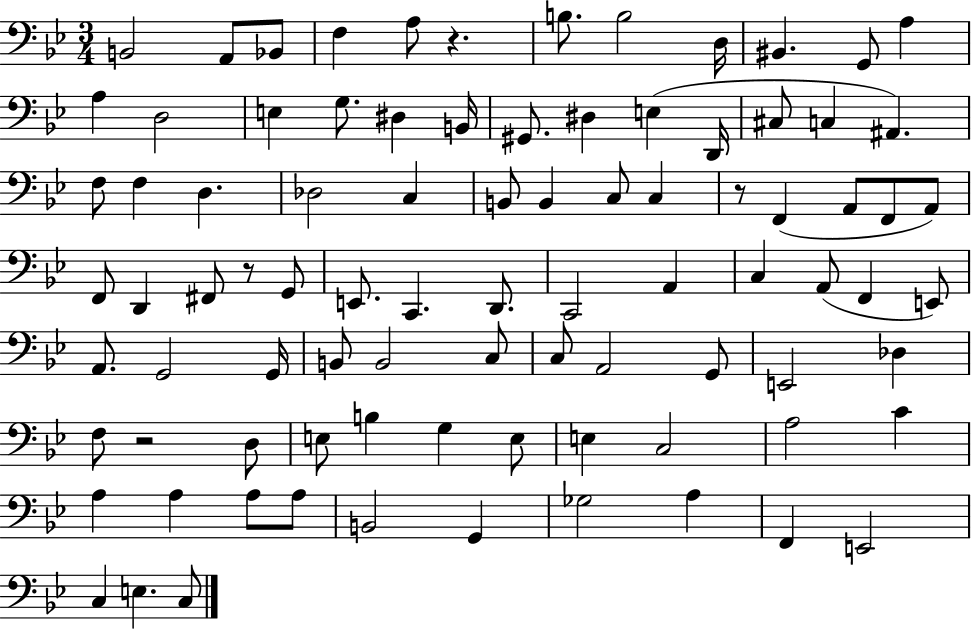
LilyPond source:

{
  \clef bass
  \numericTimeSignature
  \time 3/4
  \key bes \major
  b,2 a,8 bes,8 | f4 a8 r4. | b8. b2 d16 | bis,4. g,8 a4 | \break a4 d2 | e4 g8. dis4 b,16 | gis,8. dis4 e4( d,16 | cis8 c4 ais,4.) | \break f8 f4 d4. | des2 c4 | b,8 b,4 c8 c4 | r8 f,4( a,8 f,8 a,8) | \break f,8 d,4 fis,8 r8 g,8 | e,8. c,4. d,8. | c,2 a,4 | c4 a,8( f,4 e,8) | \break a,8. g,2 g,16 | b,8 b,2 c8 | c8 a,2 g,8 | e,2 des4 | \break f8 r2 d8 | e8 b4 g4 e8 | e4 c2 | a2 c'4 | \break a4 a4 a8 a8 | b,2 g,4 | ges2 a4 | f,4 e,2 | \break c4 e4. c8 | \bar "|."
}